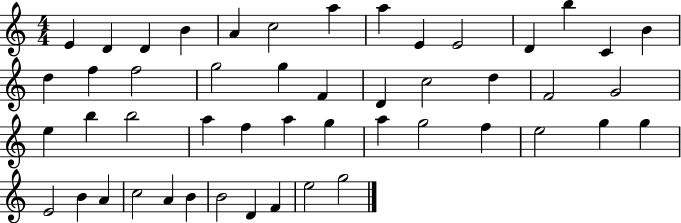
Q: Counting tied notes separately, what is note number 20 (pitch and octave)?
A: F4